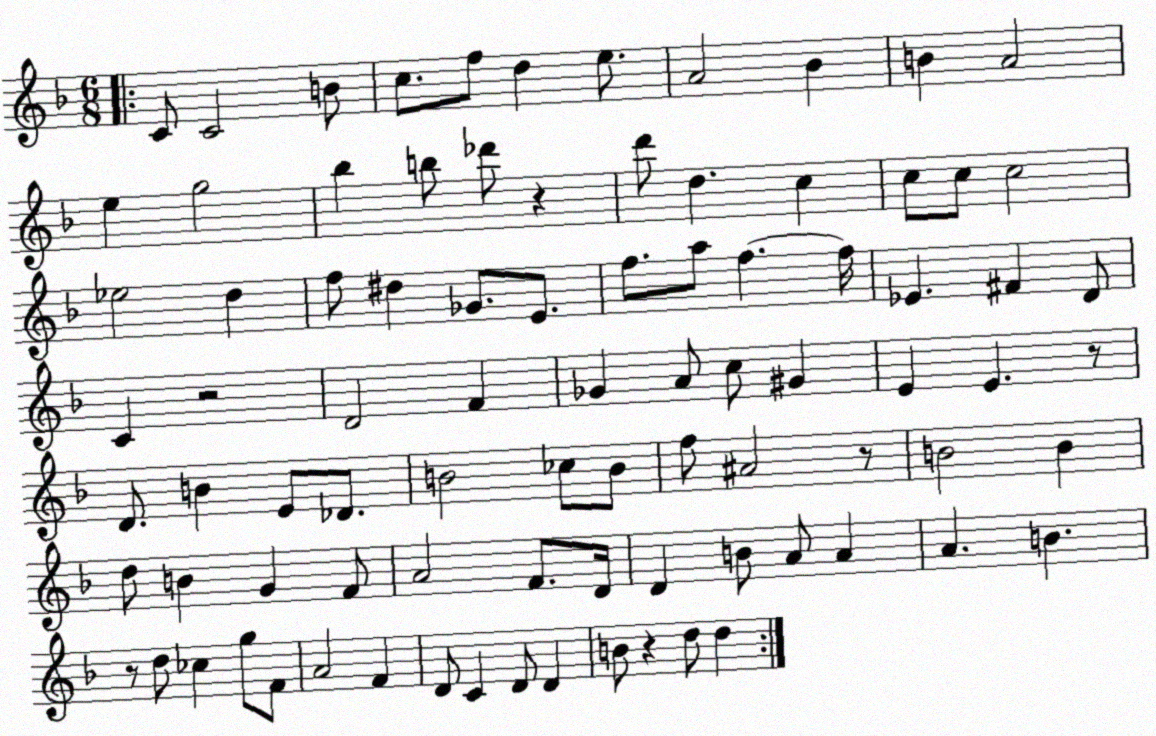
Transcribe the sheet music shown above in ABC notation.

X:1
T:
M:6/8
L:1/8
K:F
|: C C4 =B | c3/2 f d2 e3/2 | A4 B2 | =B2 A4 |
e2 g4 | b2 =b _d' z2 | d' d3 c2 | c c c4 |
_e4 d2 | f ^d2 _G3/2 E3/2 | f3/2 a f3- f/2 | _E3 ^F2 D |
C2 z4 | D4 F2 | _G2 A c ^G2 | E2 E3 z |
D3/2 =B2 E _D3/2 | =B4 _c =B | f ^A4 z | =B4 =B2 |
d =B2 G2 F | A4 F3/2 D/2 | D2 =B A A2 | A3 =B3 |
z d _c2 g F | A4 F2 | D C2 D D2 | =B z2 d d2 :|